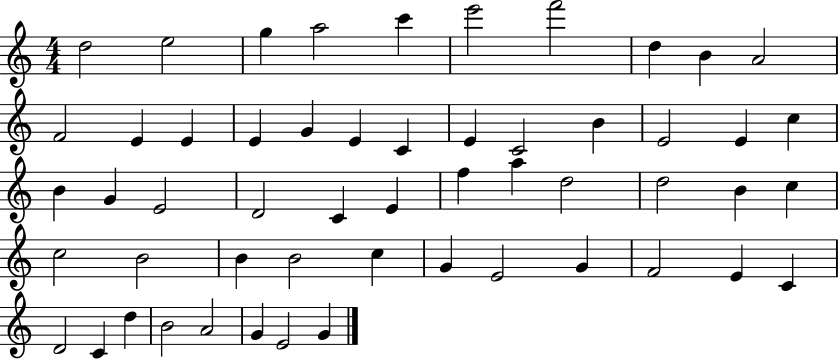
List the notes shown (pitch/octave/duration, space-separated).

D5/h E5/h G5/q A5/h C6/q E6/h F6/h D5/q B4/q A4/h F4/h E4/q E4/q E4/q G4/q E4/q C4/q E4/q C4/h B4/q E4/h E4/q C5/q B4/q G4/q E4/h D4/h C4/q E4/q F5/q A5/q D5/h D5/h B4/q C5/q C5/h B4/h B4/q B4/h C5/q G4/q E4/h G4/q F4/h E4/q C4/q D4/h C4/q D5/q B4/h A4/h G4/q E4/h G4/q